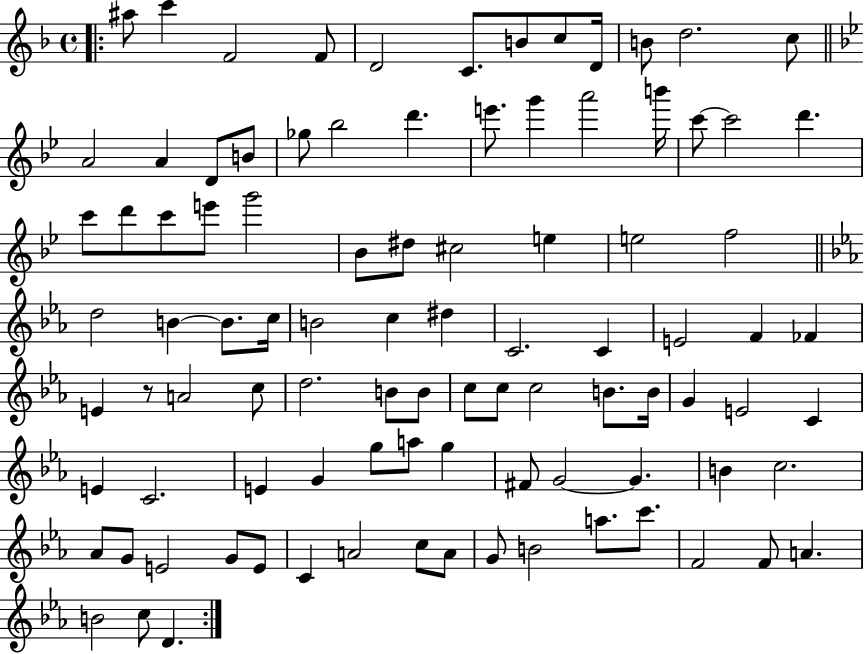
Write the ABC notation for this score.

X:1
T:
M:C
L:1/8
K:F
|: ^a c'2 F4 F | D4 C3/2 =B c D/2 | =B d6 c ||
K:Bb
A4 A2 D =B | _g b4 d'3 | =e'3/2 g'2 a'4 =b'/2 | c'- c'4 d'3 |
c' d' c' =e' g'4 | B ^d ^c4 =e2 | =e4 f4 ||
K:Eb
d4 =B2- =B3/2 c/2 | =B4 c2 ^d2 | C6 C2 | =E4 F2 _F2 |
=E2 z =A4 c | d6 =B =B | c c c4 =B3/2 =B/2 | G2 =E4 C2 |
=E2 C6 | =E2 G2 g =a g2 | ^F G4- G3 | =B2 c6 |
A G =E4 G =E | C2 =A4 c =A | G =B4 =a3/2 c'3/2 | F4 F =A3 |
=B4 c D3 :|